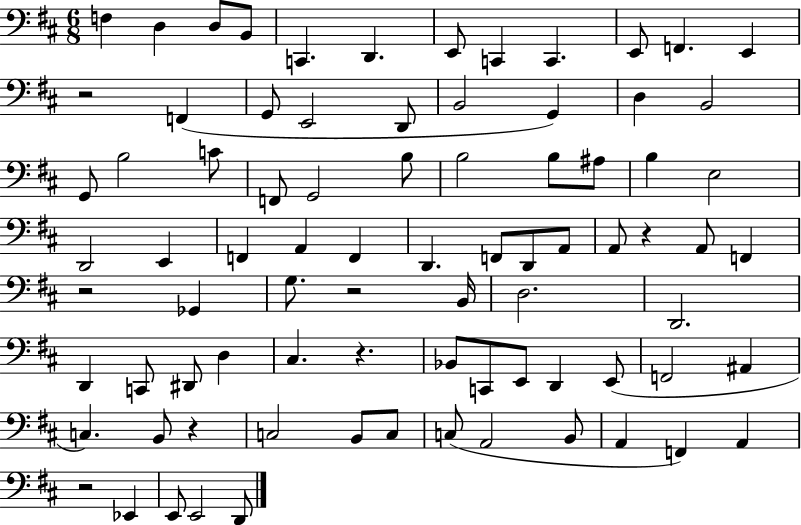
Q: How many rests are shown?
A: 7